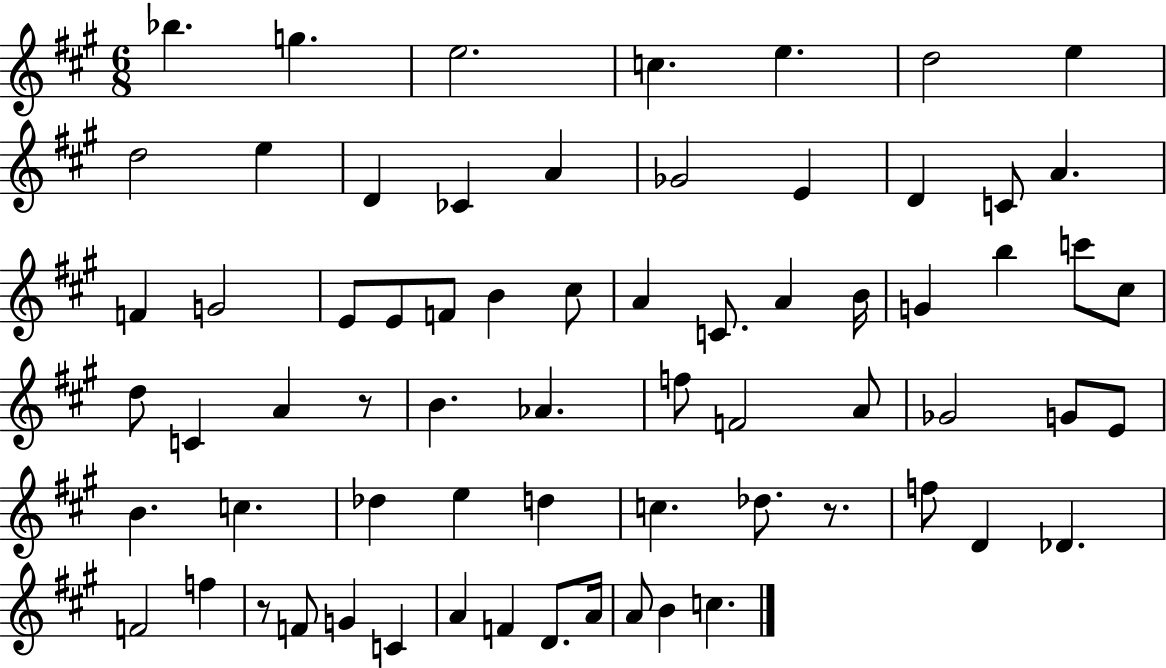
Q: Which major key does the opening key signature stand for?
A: A major